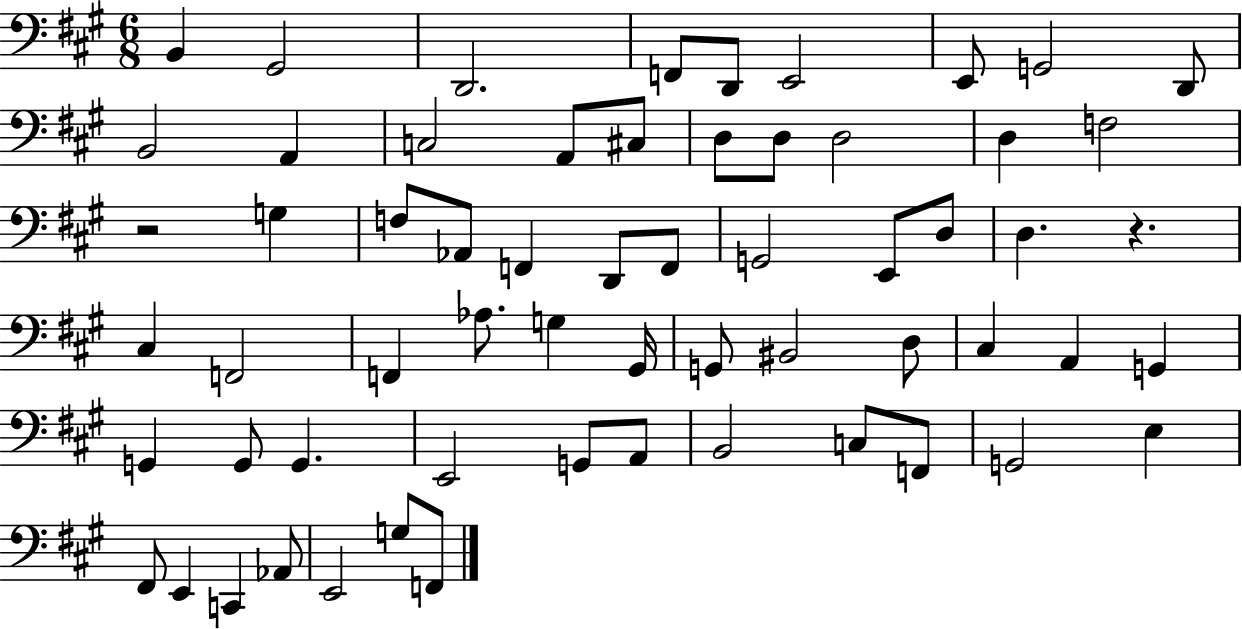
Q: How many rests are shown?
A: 2